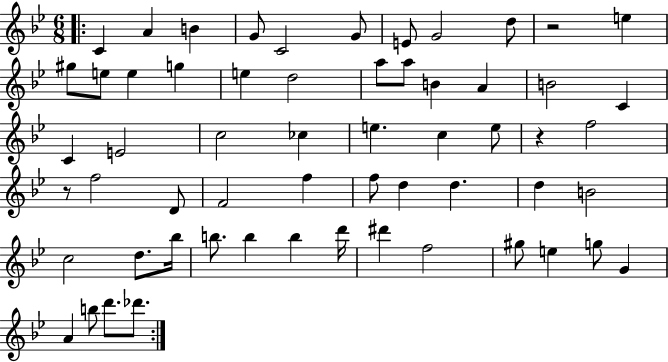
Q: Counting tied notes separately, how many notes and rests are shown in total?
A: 59